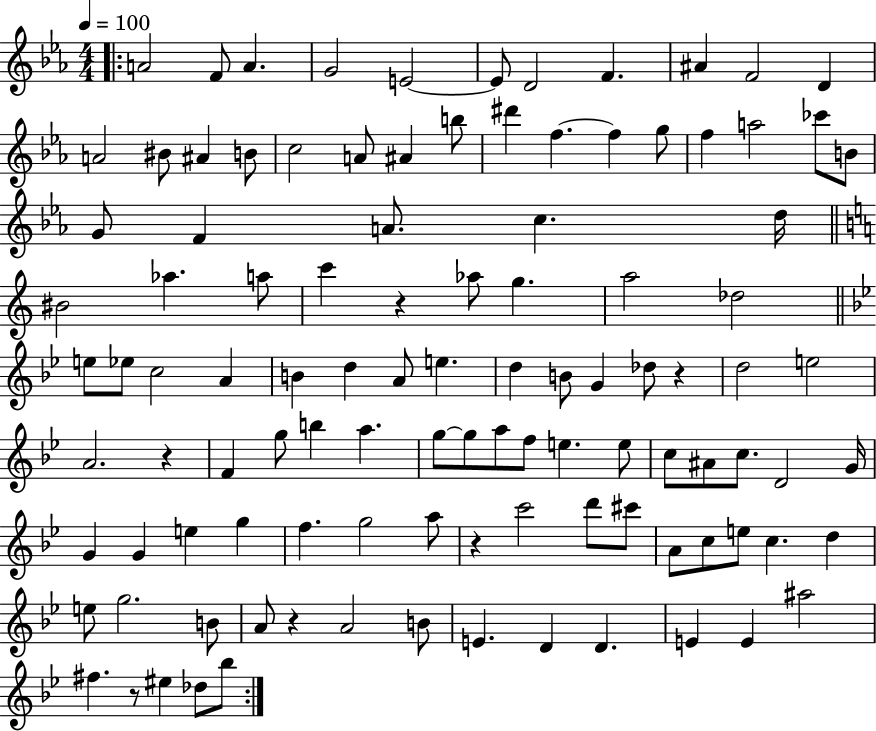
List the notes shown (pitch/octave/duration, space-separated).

A4/h F4/e A4/q. G4/h E4/h E4/e D4/h F4/q. A#4/q F4/h D4/q A4/h B#4/e A#4/q B4/e C5/h A4/e A#4/q B5/e D#6/q F5/q. F5/q G5/e F5/q A5/h Cb6/e B4/e G4/e F4/q A4/e. C5/q. D5/s B#4/h Ab5/q. A5/e C6/q R/q Ab5/e G5/q. A5/h Db5/h E5/e Eb5/e C5/h A4/q B4/q D5/q A4/e E5/q. D5/q B4/e G4/q Db5/e R/q D5/h E5/h A4/h. R/q F4/q G5/e B5/q A5/q. G5/e G5/e A5/e F5/e E5/q. E5/e C5/e A#4/e C5/e. D4/h G4/s G4/q G4/q E5/q G5/q F5/q. G5/h A5/e R/q C6/h D6/e C#6/e A4/e C5/e E5/e C5/q. D5/q E5/e G5/h. B4/e A4/e R/q A4/h B4/e E4/q. D4/q D4/q. E4/q E4/q A#5/h F#5/q. R/e E#5/q Db5/e Bb5/e